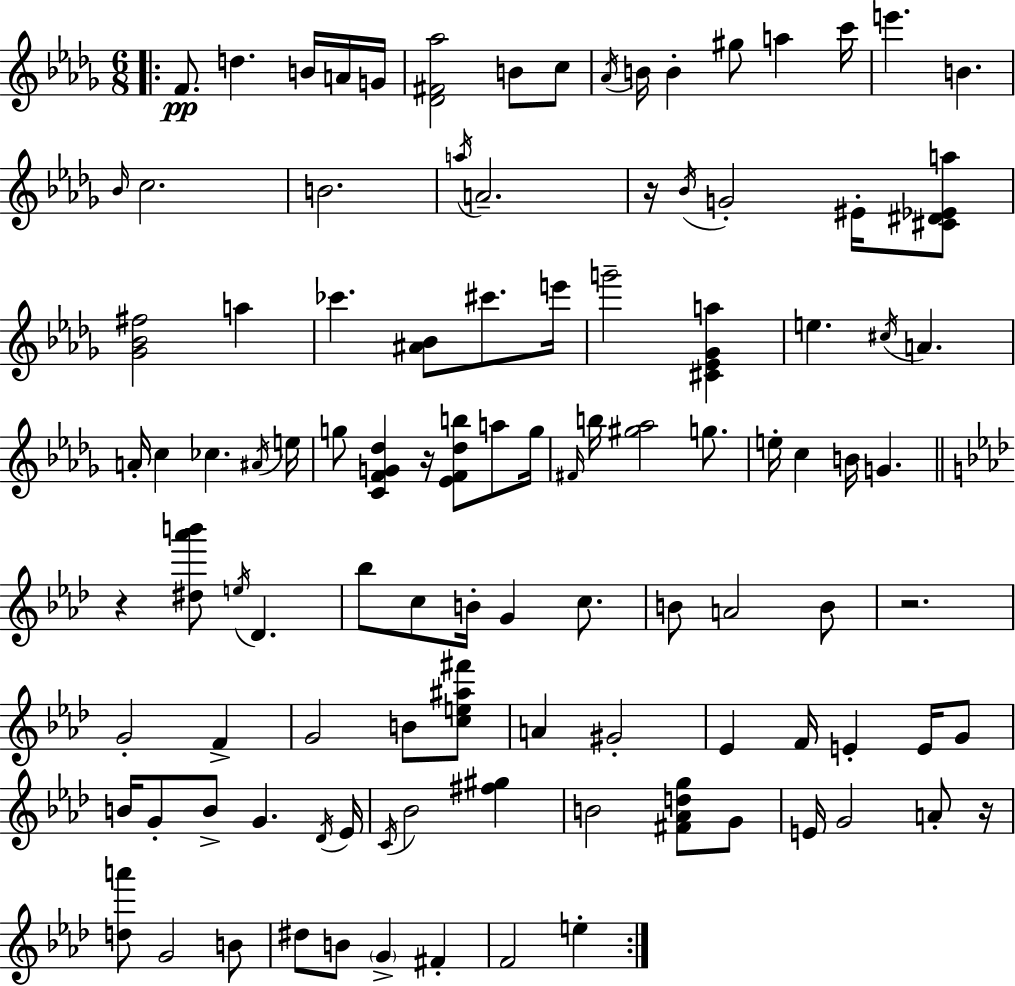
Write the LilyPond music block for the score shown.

{
  \clef treble
  \numericTimeSignature
  \time 6/8
  \key bes \minor
  \repeat volta 2 { \bar ".|:" f'8.\pp d''4. b'16 a'16 g'16 | <des' fis' aes''>2 b'8 c''8 | \acciaccatura { aes'16 } b'16 b'4-. gis''8 a''4 c'''16 | e'''4. b'4. | \break \grace { bes'16 } c''2. | b'2. | \acciaccatura { a''16 } a'2.-- | r16 \acciaccatura { bes'16 } g'2-. eis'16-. <cis' dis' ees' a''>8 | \break <ges' bes' fis''>2 a''4 | ces'''4. <ais' bes'>8 cis'''8. e'''16 | g'''2-- <cis' ees' ges' a''>4 | e''4. \acciaccatura { cis''16 } a'4. | \break a'16-. c''4 ces''4. \acciaccatura { ais'16 } e''16 | g''8 <c' f' g' des''>4 r16 <ees' f' des'' b''>8 a''8 g''16 | \grace { fis'16 } b''16 <gis'' aes''>2 g''8. | e''16-. c''4 b'16 g'4. | \break \bar "||" \break \key aes \major r4 <dis'' aes''' b'''>8 \acciaccatura { e''16 } des'4. | bes''8 c''8 b'16-. g'4 c''8. | b'8 a'2 b'8 | r2. | \break g'2-. f'4-> | g'2 b'8 <c'' e'' ais'' fis'''>8 | a'4 gis'2-. | ees'4 f'16 e'4-. e'16 g'8 | \break b'16 g'8-. b'8-> g'4. \acciaccatura { des'16 } ees'16 | \acciaccatura { c'16 } bes'2 <fis'' gis''>4 | b'2 <fis' aes' d'' g''>8 g'8 | e'16 g'2 a'8-. r16 | \break <d'' a'''>8 g'2 b'8 | dis''8 b'8 \parenthesize g'4-> fis'4-. | f'2 e''4-. | }
}